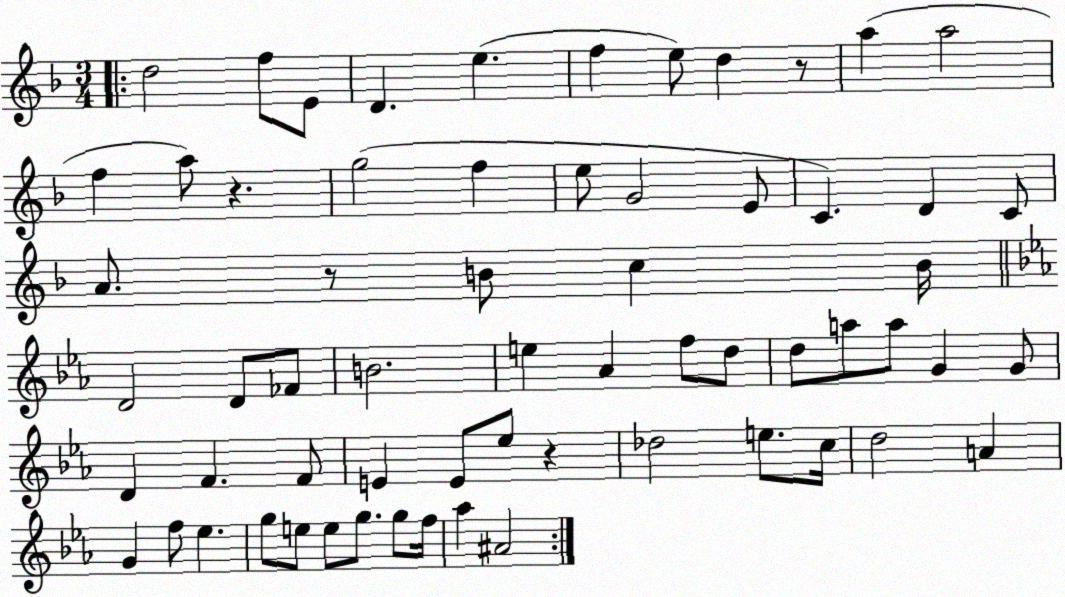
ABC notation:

X:1
T:
M:3/4
L:1/8
K:F
|: d4 f E | D3 (e3 | f2 e) d2 z | (a2 a4 |
f2 a) z3 | (g4 f2 | e G4 E | C3) D2 C |
A3/2 z =B c2 =B/2 ||
K:Eb
D4 D _F | =B6 | =e2 A2 f d | d =a =a G2 G |
D2 F3 F | =E2 =E _e z2 | _d4 =e3/2 c/2 | d4 =A2 |
G2 f e3 | g =e =e g3/2 g f/2 | a2 ^A4 :|